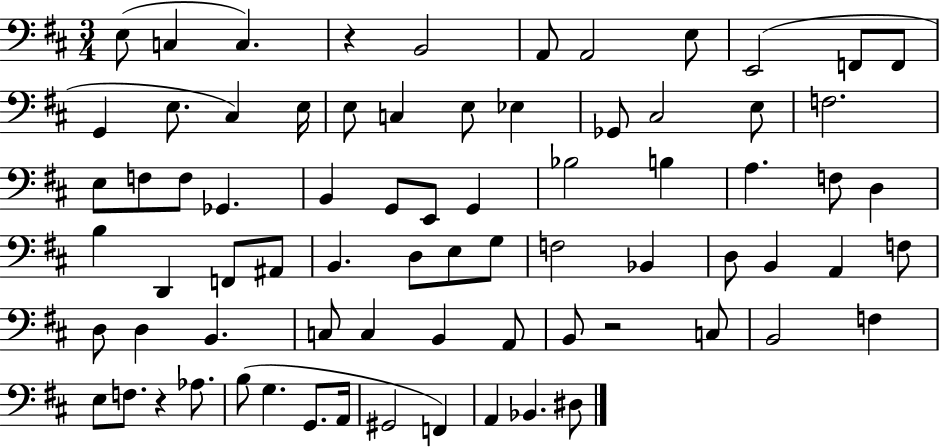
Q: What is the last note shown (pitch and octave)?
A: D#3